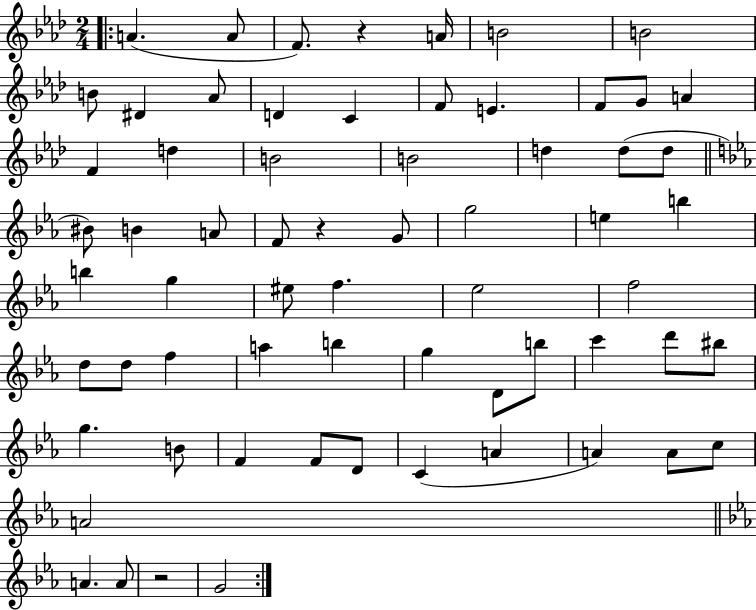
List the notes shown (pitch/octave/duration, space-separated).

A4/q. A4/e F4/e. R/q A4/s B4/h B4/h B4/e D#4/q Ab4/e D4/q C4/q F4/e E4/q. F4/e G4/e A4/q F4/q D5/q B4/h B4/h D5/q D5/e D5/e B#4/e B4/q A4/e F4/e R/q G4/e G5/h E5/q B5/q B5/q G5/q E#5/e F5/q. Eb5/h F5/h D5/e D5/e F5/q A5/q B5/q G5/q D4/e B5/e C6/q D6/e B#5/e G5/q. B4/e F4/q F4/e D4/e C4/q A4/q A4/q A4/e C5/e A4/h A4/q. A4/e R/h G4/h